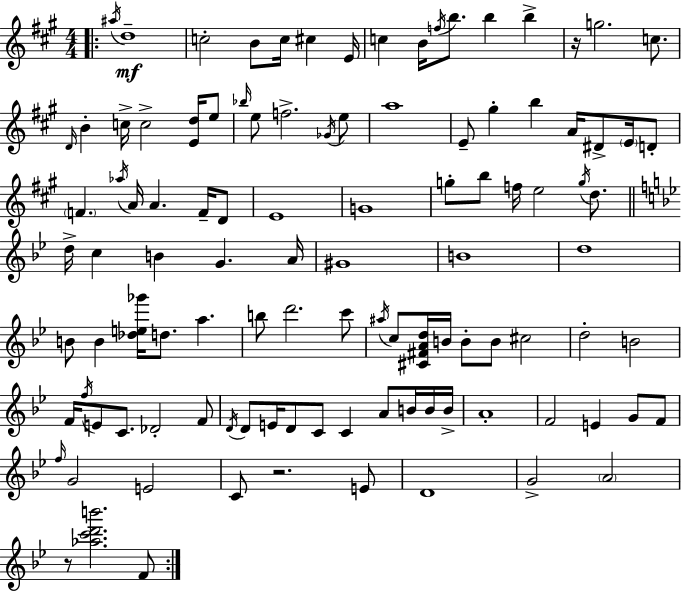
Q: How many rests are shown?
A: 3